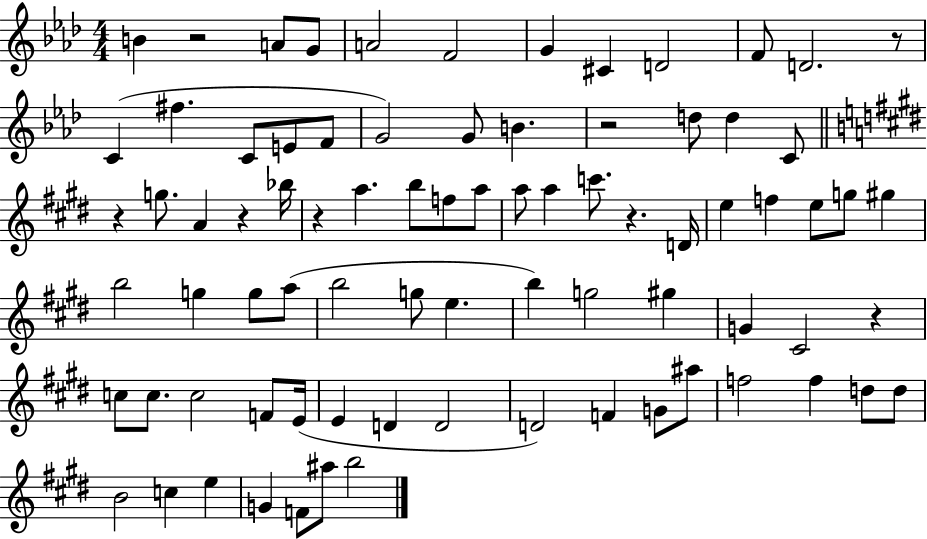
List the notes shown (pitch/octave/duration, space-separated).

B4/q R/h A4/e G4/e A4/h F4/h G4/q C#4/q D4/h F4/e D4/h. R/e C4/q F#5/q. C4/e E4/e F4/e G4/h G4/e B4/q. R/h D5/e D5/q C4/e R/q G5/e. A4/q R/q Bb5/s R/q A5/q. B5/e F5/e A5/e A5/e A5/q C6/e. R/q. D4/s E5/q F5/q E5/e G5/e G#5/q B5/h G5/q G5/e A5/e B5/h G5/e E5/q. B5/q G5/h G#5/q G4/q C#4/h R/q C5/e C5/e. C5/h F4/e E4/s E4/q D4/q D4/h D4/h F4/q G4/e A#5/e F5/h F5/q D5/e D5/e B4/h C5/q E5/q G4/q F4/e A#5/e B5/h